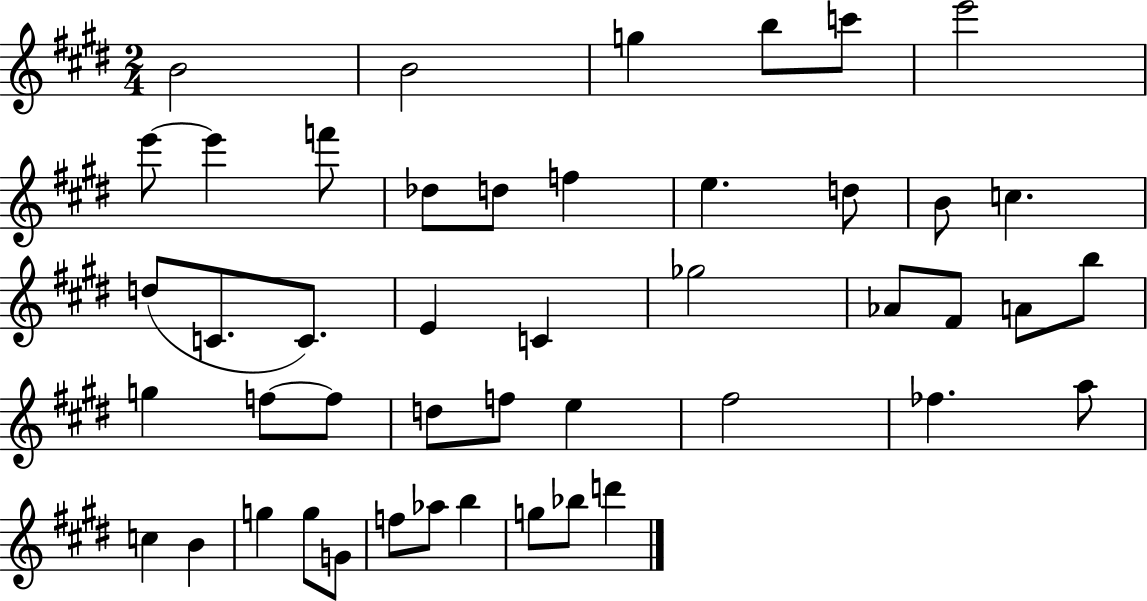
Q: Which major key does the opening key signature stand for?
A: E major